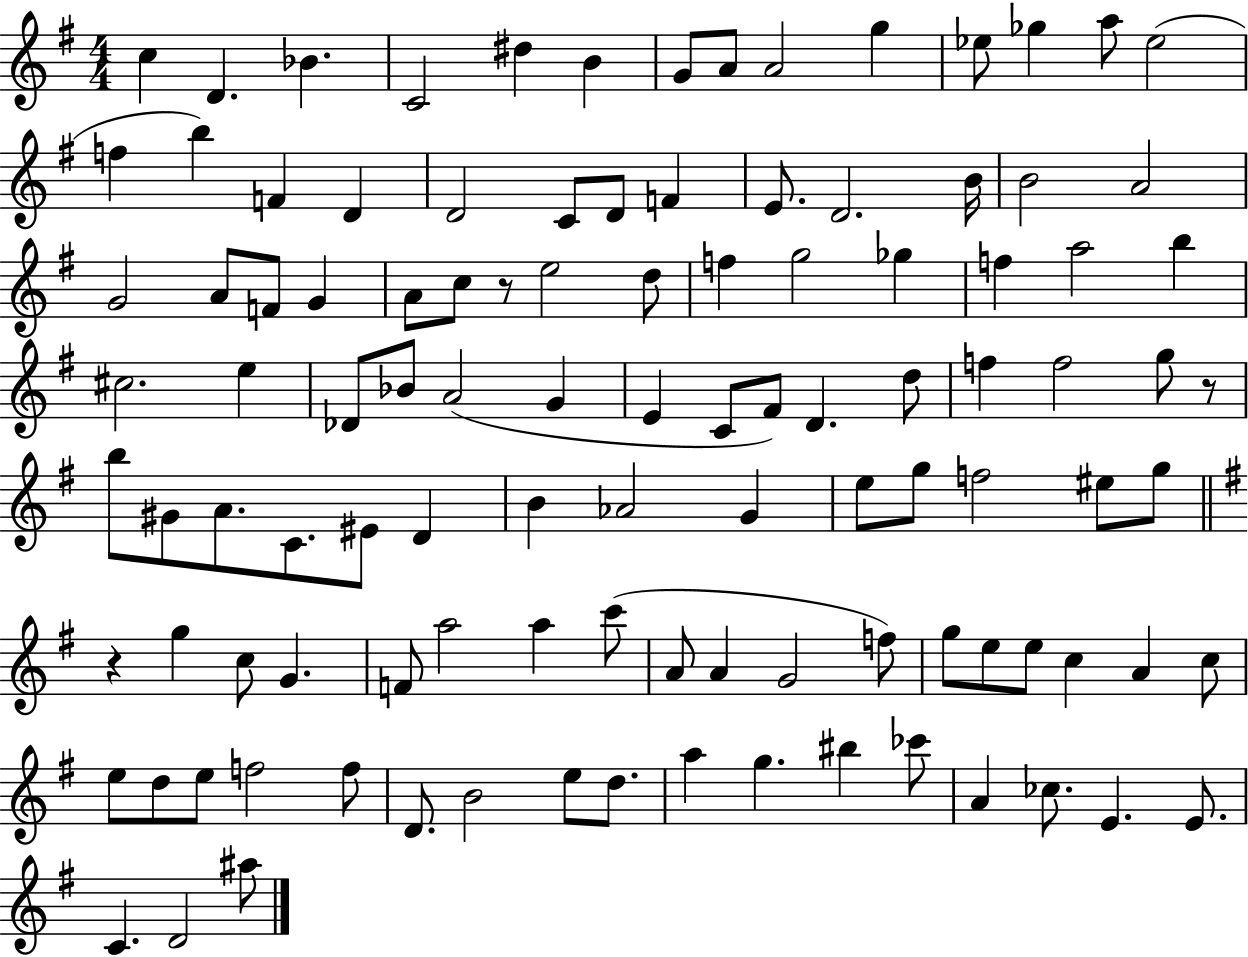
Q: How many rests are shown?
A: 3